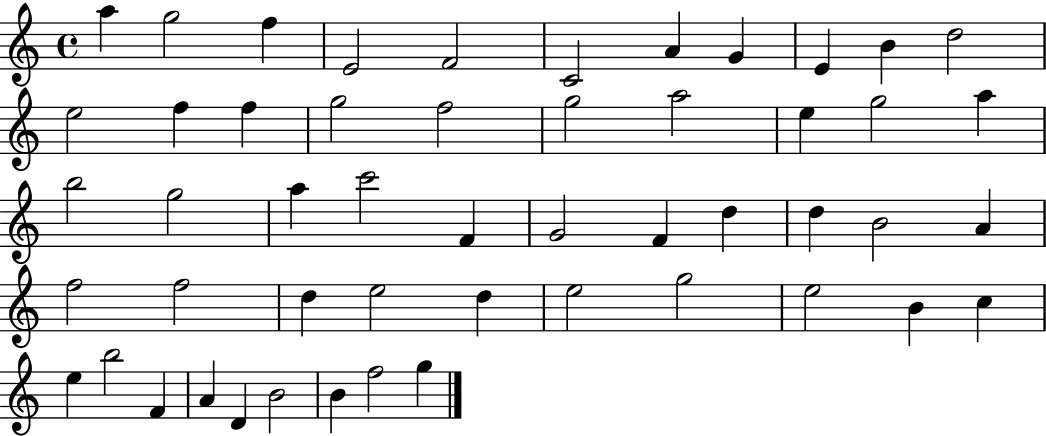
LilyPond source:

{
  \clef treble
  \time 4/4
  \defaultTimeSignature
  \key c \major
  a''4 g''2 f''4 | e'2 f'2 | c'2 a'4 g'4 | e'4 b'4 d''2 | \break e''2 f''4 f''4 | g''2 f''2 | g''2 a''2 | e''4 g''2 a''4 | \break b''2 g''2 | a''4 c'''2 f'4 | g'2 f'4 d''4 | d''4 b'2 a'4 | \break f''2 f''2 | d''4 e''2 d''4 | e''2 g''2 | e''2 b'4 c''4 | \break e''4 b''2 f'4 | a'4 d'4 b'2 | b'4 f''2 g''4 | \bar "|."
}